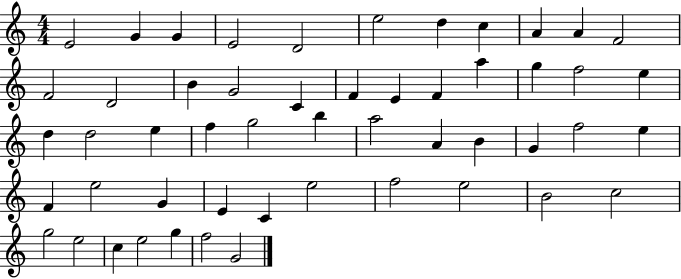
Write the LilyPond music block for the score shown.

{
  \clef treble
  \numericTimeSignature
  \time 4/4
  \key c \major
  e'2 g'4 g'4 | e'2 d'2 | e''2 d''4 c''4 | a'4 a'4 f'2 | \break f'2 d'2 | b'4 g'2 c'4 | f'4 e'4 f'4 a''4 | g''4 f''2 e''4 | \break d''4 d''2 e''4 | f''4 g''2 b''4 | a''2 a'4 b'4 | g'4 f''2 e''4 | \break f'4 e''2 g'4 | e'4 c'4 e''2 | f''2 e''2 | b'2 c''2 | \break g''2 e''2 | c''4 e''2 g''4 | f''2 g'2 | \bar "|."
}